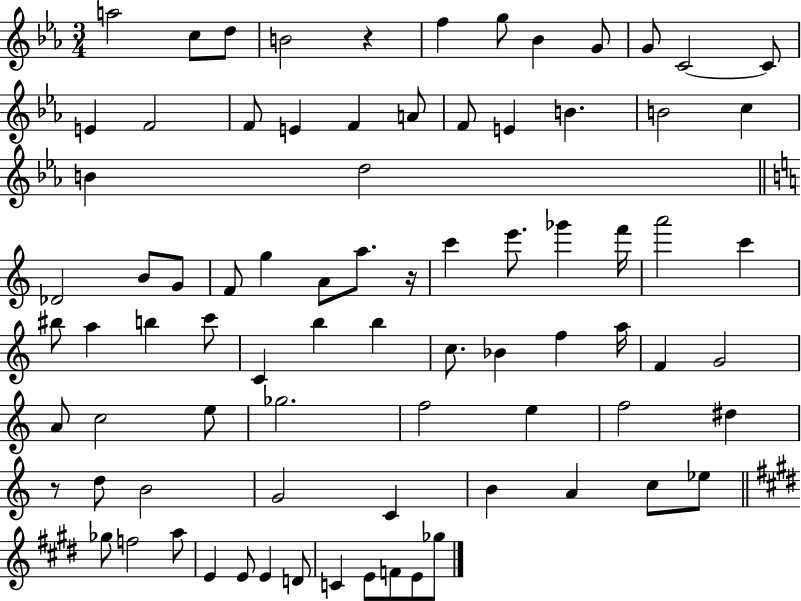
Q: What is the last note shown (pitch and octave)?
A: Gb5